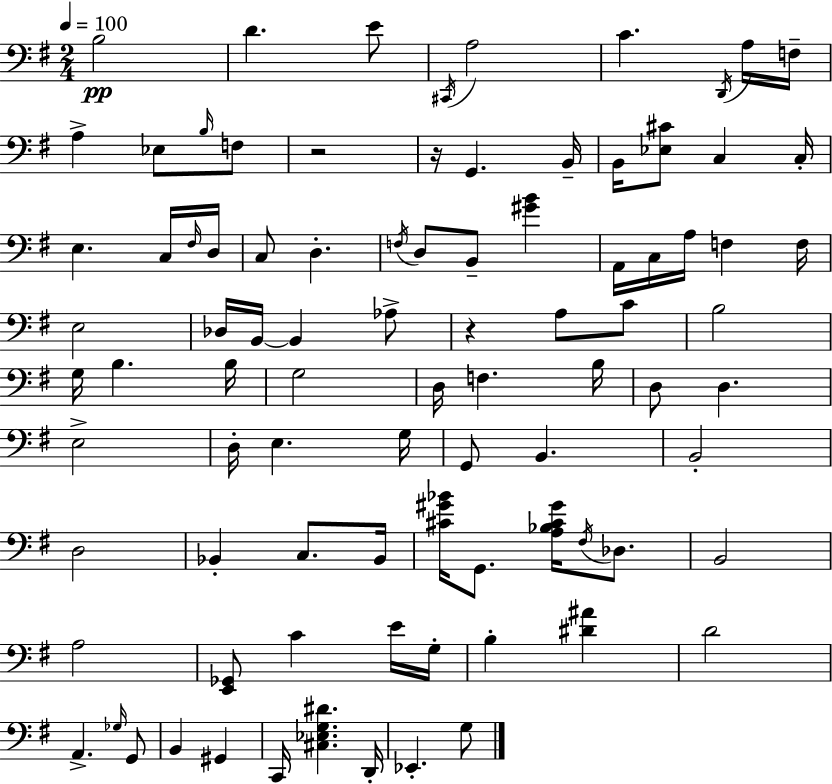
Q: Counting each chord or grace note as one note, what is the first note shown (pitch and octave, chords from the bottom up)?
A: B3